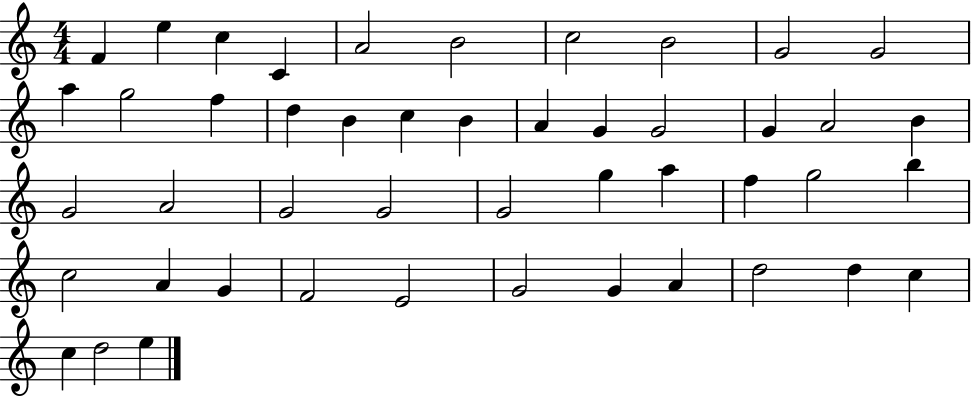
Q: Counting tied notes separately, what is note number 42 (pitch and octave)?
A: D5